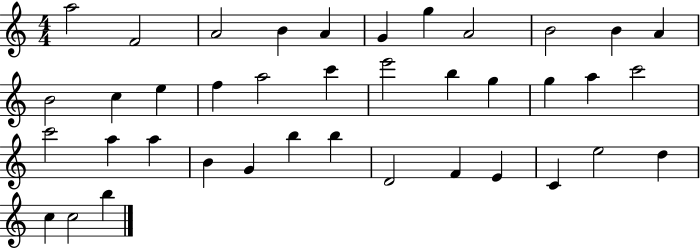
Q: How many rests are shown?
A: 0